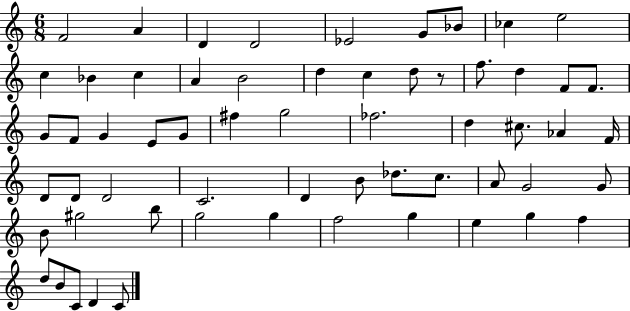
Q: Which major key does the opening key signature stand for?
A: C major